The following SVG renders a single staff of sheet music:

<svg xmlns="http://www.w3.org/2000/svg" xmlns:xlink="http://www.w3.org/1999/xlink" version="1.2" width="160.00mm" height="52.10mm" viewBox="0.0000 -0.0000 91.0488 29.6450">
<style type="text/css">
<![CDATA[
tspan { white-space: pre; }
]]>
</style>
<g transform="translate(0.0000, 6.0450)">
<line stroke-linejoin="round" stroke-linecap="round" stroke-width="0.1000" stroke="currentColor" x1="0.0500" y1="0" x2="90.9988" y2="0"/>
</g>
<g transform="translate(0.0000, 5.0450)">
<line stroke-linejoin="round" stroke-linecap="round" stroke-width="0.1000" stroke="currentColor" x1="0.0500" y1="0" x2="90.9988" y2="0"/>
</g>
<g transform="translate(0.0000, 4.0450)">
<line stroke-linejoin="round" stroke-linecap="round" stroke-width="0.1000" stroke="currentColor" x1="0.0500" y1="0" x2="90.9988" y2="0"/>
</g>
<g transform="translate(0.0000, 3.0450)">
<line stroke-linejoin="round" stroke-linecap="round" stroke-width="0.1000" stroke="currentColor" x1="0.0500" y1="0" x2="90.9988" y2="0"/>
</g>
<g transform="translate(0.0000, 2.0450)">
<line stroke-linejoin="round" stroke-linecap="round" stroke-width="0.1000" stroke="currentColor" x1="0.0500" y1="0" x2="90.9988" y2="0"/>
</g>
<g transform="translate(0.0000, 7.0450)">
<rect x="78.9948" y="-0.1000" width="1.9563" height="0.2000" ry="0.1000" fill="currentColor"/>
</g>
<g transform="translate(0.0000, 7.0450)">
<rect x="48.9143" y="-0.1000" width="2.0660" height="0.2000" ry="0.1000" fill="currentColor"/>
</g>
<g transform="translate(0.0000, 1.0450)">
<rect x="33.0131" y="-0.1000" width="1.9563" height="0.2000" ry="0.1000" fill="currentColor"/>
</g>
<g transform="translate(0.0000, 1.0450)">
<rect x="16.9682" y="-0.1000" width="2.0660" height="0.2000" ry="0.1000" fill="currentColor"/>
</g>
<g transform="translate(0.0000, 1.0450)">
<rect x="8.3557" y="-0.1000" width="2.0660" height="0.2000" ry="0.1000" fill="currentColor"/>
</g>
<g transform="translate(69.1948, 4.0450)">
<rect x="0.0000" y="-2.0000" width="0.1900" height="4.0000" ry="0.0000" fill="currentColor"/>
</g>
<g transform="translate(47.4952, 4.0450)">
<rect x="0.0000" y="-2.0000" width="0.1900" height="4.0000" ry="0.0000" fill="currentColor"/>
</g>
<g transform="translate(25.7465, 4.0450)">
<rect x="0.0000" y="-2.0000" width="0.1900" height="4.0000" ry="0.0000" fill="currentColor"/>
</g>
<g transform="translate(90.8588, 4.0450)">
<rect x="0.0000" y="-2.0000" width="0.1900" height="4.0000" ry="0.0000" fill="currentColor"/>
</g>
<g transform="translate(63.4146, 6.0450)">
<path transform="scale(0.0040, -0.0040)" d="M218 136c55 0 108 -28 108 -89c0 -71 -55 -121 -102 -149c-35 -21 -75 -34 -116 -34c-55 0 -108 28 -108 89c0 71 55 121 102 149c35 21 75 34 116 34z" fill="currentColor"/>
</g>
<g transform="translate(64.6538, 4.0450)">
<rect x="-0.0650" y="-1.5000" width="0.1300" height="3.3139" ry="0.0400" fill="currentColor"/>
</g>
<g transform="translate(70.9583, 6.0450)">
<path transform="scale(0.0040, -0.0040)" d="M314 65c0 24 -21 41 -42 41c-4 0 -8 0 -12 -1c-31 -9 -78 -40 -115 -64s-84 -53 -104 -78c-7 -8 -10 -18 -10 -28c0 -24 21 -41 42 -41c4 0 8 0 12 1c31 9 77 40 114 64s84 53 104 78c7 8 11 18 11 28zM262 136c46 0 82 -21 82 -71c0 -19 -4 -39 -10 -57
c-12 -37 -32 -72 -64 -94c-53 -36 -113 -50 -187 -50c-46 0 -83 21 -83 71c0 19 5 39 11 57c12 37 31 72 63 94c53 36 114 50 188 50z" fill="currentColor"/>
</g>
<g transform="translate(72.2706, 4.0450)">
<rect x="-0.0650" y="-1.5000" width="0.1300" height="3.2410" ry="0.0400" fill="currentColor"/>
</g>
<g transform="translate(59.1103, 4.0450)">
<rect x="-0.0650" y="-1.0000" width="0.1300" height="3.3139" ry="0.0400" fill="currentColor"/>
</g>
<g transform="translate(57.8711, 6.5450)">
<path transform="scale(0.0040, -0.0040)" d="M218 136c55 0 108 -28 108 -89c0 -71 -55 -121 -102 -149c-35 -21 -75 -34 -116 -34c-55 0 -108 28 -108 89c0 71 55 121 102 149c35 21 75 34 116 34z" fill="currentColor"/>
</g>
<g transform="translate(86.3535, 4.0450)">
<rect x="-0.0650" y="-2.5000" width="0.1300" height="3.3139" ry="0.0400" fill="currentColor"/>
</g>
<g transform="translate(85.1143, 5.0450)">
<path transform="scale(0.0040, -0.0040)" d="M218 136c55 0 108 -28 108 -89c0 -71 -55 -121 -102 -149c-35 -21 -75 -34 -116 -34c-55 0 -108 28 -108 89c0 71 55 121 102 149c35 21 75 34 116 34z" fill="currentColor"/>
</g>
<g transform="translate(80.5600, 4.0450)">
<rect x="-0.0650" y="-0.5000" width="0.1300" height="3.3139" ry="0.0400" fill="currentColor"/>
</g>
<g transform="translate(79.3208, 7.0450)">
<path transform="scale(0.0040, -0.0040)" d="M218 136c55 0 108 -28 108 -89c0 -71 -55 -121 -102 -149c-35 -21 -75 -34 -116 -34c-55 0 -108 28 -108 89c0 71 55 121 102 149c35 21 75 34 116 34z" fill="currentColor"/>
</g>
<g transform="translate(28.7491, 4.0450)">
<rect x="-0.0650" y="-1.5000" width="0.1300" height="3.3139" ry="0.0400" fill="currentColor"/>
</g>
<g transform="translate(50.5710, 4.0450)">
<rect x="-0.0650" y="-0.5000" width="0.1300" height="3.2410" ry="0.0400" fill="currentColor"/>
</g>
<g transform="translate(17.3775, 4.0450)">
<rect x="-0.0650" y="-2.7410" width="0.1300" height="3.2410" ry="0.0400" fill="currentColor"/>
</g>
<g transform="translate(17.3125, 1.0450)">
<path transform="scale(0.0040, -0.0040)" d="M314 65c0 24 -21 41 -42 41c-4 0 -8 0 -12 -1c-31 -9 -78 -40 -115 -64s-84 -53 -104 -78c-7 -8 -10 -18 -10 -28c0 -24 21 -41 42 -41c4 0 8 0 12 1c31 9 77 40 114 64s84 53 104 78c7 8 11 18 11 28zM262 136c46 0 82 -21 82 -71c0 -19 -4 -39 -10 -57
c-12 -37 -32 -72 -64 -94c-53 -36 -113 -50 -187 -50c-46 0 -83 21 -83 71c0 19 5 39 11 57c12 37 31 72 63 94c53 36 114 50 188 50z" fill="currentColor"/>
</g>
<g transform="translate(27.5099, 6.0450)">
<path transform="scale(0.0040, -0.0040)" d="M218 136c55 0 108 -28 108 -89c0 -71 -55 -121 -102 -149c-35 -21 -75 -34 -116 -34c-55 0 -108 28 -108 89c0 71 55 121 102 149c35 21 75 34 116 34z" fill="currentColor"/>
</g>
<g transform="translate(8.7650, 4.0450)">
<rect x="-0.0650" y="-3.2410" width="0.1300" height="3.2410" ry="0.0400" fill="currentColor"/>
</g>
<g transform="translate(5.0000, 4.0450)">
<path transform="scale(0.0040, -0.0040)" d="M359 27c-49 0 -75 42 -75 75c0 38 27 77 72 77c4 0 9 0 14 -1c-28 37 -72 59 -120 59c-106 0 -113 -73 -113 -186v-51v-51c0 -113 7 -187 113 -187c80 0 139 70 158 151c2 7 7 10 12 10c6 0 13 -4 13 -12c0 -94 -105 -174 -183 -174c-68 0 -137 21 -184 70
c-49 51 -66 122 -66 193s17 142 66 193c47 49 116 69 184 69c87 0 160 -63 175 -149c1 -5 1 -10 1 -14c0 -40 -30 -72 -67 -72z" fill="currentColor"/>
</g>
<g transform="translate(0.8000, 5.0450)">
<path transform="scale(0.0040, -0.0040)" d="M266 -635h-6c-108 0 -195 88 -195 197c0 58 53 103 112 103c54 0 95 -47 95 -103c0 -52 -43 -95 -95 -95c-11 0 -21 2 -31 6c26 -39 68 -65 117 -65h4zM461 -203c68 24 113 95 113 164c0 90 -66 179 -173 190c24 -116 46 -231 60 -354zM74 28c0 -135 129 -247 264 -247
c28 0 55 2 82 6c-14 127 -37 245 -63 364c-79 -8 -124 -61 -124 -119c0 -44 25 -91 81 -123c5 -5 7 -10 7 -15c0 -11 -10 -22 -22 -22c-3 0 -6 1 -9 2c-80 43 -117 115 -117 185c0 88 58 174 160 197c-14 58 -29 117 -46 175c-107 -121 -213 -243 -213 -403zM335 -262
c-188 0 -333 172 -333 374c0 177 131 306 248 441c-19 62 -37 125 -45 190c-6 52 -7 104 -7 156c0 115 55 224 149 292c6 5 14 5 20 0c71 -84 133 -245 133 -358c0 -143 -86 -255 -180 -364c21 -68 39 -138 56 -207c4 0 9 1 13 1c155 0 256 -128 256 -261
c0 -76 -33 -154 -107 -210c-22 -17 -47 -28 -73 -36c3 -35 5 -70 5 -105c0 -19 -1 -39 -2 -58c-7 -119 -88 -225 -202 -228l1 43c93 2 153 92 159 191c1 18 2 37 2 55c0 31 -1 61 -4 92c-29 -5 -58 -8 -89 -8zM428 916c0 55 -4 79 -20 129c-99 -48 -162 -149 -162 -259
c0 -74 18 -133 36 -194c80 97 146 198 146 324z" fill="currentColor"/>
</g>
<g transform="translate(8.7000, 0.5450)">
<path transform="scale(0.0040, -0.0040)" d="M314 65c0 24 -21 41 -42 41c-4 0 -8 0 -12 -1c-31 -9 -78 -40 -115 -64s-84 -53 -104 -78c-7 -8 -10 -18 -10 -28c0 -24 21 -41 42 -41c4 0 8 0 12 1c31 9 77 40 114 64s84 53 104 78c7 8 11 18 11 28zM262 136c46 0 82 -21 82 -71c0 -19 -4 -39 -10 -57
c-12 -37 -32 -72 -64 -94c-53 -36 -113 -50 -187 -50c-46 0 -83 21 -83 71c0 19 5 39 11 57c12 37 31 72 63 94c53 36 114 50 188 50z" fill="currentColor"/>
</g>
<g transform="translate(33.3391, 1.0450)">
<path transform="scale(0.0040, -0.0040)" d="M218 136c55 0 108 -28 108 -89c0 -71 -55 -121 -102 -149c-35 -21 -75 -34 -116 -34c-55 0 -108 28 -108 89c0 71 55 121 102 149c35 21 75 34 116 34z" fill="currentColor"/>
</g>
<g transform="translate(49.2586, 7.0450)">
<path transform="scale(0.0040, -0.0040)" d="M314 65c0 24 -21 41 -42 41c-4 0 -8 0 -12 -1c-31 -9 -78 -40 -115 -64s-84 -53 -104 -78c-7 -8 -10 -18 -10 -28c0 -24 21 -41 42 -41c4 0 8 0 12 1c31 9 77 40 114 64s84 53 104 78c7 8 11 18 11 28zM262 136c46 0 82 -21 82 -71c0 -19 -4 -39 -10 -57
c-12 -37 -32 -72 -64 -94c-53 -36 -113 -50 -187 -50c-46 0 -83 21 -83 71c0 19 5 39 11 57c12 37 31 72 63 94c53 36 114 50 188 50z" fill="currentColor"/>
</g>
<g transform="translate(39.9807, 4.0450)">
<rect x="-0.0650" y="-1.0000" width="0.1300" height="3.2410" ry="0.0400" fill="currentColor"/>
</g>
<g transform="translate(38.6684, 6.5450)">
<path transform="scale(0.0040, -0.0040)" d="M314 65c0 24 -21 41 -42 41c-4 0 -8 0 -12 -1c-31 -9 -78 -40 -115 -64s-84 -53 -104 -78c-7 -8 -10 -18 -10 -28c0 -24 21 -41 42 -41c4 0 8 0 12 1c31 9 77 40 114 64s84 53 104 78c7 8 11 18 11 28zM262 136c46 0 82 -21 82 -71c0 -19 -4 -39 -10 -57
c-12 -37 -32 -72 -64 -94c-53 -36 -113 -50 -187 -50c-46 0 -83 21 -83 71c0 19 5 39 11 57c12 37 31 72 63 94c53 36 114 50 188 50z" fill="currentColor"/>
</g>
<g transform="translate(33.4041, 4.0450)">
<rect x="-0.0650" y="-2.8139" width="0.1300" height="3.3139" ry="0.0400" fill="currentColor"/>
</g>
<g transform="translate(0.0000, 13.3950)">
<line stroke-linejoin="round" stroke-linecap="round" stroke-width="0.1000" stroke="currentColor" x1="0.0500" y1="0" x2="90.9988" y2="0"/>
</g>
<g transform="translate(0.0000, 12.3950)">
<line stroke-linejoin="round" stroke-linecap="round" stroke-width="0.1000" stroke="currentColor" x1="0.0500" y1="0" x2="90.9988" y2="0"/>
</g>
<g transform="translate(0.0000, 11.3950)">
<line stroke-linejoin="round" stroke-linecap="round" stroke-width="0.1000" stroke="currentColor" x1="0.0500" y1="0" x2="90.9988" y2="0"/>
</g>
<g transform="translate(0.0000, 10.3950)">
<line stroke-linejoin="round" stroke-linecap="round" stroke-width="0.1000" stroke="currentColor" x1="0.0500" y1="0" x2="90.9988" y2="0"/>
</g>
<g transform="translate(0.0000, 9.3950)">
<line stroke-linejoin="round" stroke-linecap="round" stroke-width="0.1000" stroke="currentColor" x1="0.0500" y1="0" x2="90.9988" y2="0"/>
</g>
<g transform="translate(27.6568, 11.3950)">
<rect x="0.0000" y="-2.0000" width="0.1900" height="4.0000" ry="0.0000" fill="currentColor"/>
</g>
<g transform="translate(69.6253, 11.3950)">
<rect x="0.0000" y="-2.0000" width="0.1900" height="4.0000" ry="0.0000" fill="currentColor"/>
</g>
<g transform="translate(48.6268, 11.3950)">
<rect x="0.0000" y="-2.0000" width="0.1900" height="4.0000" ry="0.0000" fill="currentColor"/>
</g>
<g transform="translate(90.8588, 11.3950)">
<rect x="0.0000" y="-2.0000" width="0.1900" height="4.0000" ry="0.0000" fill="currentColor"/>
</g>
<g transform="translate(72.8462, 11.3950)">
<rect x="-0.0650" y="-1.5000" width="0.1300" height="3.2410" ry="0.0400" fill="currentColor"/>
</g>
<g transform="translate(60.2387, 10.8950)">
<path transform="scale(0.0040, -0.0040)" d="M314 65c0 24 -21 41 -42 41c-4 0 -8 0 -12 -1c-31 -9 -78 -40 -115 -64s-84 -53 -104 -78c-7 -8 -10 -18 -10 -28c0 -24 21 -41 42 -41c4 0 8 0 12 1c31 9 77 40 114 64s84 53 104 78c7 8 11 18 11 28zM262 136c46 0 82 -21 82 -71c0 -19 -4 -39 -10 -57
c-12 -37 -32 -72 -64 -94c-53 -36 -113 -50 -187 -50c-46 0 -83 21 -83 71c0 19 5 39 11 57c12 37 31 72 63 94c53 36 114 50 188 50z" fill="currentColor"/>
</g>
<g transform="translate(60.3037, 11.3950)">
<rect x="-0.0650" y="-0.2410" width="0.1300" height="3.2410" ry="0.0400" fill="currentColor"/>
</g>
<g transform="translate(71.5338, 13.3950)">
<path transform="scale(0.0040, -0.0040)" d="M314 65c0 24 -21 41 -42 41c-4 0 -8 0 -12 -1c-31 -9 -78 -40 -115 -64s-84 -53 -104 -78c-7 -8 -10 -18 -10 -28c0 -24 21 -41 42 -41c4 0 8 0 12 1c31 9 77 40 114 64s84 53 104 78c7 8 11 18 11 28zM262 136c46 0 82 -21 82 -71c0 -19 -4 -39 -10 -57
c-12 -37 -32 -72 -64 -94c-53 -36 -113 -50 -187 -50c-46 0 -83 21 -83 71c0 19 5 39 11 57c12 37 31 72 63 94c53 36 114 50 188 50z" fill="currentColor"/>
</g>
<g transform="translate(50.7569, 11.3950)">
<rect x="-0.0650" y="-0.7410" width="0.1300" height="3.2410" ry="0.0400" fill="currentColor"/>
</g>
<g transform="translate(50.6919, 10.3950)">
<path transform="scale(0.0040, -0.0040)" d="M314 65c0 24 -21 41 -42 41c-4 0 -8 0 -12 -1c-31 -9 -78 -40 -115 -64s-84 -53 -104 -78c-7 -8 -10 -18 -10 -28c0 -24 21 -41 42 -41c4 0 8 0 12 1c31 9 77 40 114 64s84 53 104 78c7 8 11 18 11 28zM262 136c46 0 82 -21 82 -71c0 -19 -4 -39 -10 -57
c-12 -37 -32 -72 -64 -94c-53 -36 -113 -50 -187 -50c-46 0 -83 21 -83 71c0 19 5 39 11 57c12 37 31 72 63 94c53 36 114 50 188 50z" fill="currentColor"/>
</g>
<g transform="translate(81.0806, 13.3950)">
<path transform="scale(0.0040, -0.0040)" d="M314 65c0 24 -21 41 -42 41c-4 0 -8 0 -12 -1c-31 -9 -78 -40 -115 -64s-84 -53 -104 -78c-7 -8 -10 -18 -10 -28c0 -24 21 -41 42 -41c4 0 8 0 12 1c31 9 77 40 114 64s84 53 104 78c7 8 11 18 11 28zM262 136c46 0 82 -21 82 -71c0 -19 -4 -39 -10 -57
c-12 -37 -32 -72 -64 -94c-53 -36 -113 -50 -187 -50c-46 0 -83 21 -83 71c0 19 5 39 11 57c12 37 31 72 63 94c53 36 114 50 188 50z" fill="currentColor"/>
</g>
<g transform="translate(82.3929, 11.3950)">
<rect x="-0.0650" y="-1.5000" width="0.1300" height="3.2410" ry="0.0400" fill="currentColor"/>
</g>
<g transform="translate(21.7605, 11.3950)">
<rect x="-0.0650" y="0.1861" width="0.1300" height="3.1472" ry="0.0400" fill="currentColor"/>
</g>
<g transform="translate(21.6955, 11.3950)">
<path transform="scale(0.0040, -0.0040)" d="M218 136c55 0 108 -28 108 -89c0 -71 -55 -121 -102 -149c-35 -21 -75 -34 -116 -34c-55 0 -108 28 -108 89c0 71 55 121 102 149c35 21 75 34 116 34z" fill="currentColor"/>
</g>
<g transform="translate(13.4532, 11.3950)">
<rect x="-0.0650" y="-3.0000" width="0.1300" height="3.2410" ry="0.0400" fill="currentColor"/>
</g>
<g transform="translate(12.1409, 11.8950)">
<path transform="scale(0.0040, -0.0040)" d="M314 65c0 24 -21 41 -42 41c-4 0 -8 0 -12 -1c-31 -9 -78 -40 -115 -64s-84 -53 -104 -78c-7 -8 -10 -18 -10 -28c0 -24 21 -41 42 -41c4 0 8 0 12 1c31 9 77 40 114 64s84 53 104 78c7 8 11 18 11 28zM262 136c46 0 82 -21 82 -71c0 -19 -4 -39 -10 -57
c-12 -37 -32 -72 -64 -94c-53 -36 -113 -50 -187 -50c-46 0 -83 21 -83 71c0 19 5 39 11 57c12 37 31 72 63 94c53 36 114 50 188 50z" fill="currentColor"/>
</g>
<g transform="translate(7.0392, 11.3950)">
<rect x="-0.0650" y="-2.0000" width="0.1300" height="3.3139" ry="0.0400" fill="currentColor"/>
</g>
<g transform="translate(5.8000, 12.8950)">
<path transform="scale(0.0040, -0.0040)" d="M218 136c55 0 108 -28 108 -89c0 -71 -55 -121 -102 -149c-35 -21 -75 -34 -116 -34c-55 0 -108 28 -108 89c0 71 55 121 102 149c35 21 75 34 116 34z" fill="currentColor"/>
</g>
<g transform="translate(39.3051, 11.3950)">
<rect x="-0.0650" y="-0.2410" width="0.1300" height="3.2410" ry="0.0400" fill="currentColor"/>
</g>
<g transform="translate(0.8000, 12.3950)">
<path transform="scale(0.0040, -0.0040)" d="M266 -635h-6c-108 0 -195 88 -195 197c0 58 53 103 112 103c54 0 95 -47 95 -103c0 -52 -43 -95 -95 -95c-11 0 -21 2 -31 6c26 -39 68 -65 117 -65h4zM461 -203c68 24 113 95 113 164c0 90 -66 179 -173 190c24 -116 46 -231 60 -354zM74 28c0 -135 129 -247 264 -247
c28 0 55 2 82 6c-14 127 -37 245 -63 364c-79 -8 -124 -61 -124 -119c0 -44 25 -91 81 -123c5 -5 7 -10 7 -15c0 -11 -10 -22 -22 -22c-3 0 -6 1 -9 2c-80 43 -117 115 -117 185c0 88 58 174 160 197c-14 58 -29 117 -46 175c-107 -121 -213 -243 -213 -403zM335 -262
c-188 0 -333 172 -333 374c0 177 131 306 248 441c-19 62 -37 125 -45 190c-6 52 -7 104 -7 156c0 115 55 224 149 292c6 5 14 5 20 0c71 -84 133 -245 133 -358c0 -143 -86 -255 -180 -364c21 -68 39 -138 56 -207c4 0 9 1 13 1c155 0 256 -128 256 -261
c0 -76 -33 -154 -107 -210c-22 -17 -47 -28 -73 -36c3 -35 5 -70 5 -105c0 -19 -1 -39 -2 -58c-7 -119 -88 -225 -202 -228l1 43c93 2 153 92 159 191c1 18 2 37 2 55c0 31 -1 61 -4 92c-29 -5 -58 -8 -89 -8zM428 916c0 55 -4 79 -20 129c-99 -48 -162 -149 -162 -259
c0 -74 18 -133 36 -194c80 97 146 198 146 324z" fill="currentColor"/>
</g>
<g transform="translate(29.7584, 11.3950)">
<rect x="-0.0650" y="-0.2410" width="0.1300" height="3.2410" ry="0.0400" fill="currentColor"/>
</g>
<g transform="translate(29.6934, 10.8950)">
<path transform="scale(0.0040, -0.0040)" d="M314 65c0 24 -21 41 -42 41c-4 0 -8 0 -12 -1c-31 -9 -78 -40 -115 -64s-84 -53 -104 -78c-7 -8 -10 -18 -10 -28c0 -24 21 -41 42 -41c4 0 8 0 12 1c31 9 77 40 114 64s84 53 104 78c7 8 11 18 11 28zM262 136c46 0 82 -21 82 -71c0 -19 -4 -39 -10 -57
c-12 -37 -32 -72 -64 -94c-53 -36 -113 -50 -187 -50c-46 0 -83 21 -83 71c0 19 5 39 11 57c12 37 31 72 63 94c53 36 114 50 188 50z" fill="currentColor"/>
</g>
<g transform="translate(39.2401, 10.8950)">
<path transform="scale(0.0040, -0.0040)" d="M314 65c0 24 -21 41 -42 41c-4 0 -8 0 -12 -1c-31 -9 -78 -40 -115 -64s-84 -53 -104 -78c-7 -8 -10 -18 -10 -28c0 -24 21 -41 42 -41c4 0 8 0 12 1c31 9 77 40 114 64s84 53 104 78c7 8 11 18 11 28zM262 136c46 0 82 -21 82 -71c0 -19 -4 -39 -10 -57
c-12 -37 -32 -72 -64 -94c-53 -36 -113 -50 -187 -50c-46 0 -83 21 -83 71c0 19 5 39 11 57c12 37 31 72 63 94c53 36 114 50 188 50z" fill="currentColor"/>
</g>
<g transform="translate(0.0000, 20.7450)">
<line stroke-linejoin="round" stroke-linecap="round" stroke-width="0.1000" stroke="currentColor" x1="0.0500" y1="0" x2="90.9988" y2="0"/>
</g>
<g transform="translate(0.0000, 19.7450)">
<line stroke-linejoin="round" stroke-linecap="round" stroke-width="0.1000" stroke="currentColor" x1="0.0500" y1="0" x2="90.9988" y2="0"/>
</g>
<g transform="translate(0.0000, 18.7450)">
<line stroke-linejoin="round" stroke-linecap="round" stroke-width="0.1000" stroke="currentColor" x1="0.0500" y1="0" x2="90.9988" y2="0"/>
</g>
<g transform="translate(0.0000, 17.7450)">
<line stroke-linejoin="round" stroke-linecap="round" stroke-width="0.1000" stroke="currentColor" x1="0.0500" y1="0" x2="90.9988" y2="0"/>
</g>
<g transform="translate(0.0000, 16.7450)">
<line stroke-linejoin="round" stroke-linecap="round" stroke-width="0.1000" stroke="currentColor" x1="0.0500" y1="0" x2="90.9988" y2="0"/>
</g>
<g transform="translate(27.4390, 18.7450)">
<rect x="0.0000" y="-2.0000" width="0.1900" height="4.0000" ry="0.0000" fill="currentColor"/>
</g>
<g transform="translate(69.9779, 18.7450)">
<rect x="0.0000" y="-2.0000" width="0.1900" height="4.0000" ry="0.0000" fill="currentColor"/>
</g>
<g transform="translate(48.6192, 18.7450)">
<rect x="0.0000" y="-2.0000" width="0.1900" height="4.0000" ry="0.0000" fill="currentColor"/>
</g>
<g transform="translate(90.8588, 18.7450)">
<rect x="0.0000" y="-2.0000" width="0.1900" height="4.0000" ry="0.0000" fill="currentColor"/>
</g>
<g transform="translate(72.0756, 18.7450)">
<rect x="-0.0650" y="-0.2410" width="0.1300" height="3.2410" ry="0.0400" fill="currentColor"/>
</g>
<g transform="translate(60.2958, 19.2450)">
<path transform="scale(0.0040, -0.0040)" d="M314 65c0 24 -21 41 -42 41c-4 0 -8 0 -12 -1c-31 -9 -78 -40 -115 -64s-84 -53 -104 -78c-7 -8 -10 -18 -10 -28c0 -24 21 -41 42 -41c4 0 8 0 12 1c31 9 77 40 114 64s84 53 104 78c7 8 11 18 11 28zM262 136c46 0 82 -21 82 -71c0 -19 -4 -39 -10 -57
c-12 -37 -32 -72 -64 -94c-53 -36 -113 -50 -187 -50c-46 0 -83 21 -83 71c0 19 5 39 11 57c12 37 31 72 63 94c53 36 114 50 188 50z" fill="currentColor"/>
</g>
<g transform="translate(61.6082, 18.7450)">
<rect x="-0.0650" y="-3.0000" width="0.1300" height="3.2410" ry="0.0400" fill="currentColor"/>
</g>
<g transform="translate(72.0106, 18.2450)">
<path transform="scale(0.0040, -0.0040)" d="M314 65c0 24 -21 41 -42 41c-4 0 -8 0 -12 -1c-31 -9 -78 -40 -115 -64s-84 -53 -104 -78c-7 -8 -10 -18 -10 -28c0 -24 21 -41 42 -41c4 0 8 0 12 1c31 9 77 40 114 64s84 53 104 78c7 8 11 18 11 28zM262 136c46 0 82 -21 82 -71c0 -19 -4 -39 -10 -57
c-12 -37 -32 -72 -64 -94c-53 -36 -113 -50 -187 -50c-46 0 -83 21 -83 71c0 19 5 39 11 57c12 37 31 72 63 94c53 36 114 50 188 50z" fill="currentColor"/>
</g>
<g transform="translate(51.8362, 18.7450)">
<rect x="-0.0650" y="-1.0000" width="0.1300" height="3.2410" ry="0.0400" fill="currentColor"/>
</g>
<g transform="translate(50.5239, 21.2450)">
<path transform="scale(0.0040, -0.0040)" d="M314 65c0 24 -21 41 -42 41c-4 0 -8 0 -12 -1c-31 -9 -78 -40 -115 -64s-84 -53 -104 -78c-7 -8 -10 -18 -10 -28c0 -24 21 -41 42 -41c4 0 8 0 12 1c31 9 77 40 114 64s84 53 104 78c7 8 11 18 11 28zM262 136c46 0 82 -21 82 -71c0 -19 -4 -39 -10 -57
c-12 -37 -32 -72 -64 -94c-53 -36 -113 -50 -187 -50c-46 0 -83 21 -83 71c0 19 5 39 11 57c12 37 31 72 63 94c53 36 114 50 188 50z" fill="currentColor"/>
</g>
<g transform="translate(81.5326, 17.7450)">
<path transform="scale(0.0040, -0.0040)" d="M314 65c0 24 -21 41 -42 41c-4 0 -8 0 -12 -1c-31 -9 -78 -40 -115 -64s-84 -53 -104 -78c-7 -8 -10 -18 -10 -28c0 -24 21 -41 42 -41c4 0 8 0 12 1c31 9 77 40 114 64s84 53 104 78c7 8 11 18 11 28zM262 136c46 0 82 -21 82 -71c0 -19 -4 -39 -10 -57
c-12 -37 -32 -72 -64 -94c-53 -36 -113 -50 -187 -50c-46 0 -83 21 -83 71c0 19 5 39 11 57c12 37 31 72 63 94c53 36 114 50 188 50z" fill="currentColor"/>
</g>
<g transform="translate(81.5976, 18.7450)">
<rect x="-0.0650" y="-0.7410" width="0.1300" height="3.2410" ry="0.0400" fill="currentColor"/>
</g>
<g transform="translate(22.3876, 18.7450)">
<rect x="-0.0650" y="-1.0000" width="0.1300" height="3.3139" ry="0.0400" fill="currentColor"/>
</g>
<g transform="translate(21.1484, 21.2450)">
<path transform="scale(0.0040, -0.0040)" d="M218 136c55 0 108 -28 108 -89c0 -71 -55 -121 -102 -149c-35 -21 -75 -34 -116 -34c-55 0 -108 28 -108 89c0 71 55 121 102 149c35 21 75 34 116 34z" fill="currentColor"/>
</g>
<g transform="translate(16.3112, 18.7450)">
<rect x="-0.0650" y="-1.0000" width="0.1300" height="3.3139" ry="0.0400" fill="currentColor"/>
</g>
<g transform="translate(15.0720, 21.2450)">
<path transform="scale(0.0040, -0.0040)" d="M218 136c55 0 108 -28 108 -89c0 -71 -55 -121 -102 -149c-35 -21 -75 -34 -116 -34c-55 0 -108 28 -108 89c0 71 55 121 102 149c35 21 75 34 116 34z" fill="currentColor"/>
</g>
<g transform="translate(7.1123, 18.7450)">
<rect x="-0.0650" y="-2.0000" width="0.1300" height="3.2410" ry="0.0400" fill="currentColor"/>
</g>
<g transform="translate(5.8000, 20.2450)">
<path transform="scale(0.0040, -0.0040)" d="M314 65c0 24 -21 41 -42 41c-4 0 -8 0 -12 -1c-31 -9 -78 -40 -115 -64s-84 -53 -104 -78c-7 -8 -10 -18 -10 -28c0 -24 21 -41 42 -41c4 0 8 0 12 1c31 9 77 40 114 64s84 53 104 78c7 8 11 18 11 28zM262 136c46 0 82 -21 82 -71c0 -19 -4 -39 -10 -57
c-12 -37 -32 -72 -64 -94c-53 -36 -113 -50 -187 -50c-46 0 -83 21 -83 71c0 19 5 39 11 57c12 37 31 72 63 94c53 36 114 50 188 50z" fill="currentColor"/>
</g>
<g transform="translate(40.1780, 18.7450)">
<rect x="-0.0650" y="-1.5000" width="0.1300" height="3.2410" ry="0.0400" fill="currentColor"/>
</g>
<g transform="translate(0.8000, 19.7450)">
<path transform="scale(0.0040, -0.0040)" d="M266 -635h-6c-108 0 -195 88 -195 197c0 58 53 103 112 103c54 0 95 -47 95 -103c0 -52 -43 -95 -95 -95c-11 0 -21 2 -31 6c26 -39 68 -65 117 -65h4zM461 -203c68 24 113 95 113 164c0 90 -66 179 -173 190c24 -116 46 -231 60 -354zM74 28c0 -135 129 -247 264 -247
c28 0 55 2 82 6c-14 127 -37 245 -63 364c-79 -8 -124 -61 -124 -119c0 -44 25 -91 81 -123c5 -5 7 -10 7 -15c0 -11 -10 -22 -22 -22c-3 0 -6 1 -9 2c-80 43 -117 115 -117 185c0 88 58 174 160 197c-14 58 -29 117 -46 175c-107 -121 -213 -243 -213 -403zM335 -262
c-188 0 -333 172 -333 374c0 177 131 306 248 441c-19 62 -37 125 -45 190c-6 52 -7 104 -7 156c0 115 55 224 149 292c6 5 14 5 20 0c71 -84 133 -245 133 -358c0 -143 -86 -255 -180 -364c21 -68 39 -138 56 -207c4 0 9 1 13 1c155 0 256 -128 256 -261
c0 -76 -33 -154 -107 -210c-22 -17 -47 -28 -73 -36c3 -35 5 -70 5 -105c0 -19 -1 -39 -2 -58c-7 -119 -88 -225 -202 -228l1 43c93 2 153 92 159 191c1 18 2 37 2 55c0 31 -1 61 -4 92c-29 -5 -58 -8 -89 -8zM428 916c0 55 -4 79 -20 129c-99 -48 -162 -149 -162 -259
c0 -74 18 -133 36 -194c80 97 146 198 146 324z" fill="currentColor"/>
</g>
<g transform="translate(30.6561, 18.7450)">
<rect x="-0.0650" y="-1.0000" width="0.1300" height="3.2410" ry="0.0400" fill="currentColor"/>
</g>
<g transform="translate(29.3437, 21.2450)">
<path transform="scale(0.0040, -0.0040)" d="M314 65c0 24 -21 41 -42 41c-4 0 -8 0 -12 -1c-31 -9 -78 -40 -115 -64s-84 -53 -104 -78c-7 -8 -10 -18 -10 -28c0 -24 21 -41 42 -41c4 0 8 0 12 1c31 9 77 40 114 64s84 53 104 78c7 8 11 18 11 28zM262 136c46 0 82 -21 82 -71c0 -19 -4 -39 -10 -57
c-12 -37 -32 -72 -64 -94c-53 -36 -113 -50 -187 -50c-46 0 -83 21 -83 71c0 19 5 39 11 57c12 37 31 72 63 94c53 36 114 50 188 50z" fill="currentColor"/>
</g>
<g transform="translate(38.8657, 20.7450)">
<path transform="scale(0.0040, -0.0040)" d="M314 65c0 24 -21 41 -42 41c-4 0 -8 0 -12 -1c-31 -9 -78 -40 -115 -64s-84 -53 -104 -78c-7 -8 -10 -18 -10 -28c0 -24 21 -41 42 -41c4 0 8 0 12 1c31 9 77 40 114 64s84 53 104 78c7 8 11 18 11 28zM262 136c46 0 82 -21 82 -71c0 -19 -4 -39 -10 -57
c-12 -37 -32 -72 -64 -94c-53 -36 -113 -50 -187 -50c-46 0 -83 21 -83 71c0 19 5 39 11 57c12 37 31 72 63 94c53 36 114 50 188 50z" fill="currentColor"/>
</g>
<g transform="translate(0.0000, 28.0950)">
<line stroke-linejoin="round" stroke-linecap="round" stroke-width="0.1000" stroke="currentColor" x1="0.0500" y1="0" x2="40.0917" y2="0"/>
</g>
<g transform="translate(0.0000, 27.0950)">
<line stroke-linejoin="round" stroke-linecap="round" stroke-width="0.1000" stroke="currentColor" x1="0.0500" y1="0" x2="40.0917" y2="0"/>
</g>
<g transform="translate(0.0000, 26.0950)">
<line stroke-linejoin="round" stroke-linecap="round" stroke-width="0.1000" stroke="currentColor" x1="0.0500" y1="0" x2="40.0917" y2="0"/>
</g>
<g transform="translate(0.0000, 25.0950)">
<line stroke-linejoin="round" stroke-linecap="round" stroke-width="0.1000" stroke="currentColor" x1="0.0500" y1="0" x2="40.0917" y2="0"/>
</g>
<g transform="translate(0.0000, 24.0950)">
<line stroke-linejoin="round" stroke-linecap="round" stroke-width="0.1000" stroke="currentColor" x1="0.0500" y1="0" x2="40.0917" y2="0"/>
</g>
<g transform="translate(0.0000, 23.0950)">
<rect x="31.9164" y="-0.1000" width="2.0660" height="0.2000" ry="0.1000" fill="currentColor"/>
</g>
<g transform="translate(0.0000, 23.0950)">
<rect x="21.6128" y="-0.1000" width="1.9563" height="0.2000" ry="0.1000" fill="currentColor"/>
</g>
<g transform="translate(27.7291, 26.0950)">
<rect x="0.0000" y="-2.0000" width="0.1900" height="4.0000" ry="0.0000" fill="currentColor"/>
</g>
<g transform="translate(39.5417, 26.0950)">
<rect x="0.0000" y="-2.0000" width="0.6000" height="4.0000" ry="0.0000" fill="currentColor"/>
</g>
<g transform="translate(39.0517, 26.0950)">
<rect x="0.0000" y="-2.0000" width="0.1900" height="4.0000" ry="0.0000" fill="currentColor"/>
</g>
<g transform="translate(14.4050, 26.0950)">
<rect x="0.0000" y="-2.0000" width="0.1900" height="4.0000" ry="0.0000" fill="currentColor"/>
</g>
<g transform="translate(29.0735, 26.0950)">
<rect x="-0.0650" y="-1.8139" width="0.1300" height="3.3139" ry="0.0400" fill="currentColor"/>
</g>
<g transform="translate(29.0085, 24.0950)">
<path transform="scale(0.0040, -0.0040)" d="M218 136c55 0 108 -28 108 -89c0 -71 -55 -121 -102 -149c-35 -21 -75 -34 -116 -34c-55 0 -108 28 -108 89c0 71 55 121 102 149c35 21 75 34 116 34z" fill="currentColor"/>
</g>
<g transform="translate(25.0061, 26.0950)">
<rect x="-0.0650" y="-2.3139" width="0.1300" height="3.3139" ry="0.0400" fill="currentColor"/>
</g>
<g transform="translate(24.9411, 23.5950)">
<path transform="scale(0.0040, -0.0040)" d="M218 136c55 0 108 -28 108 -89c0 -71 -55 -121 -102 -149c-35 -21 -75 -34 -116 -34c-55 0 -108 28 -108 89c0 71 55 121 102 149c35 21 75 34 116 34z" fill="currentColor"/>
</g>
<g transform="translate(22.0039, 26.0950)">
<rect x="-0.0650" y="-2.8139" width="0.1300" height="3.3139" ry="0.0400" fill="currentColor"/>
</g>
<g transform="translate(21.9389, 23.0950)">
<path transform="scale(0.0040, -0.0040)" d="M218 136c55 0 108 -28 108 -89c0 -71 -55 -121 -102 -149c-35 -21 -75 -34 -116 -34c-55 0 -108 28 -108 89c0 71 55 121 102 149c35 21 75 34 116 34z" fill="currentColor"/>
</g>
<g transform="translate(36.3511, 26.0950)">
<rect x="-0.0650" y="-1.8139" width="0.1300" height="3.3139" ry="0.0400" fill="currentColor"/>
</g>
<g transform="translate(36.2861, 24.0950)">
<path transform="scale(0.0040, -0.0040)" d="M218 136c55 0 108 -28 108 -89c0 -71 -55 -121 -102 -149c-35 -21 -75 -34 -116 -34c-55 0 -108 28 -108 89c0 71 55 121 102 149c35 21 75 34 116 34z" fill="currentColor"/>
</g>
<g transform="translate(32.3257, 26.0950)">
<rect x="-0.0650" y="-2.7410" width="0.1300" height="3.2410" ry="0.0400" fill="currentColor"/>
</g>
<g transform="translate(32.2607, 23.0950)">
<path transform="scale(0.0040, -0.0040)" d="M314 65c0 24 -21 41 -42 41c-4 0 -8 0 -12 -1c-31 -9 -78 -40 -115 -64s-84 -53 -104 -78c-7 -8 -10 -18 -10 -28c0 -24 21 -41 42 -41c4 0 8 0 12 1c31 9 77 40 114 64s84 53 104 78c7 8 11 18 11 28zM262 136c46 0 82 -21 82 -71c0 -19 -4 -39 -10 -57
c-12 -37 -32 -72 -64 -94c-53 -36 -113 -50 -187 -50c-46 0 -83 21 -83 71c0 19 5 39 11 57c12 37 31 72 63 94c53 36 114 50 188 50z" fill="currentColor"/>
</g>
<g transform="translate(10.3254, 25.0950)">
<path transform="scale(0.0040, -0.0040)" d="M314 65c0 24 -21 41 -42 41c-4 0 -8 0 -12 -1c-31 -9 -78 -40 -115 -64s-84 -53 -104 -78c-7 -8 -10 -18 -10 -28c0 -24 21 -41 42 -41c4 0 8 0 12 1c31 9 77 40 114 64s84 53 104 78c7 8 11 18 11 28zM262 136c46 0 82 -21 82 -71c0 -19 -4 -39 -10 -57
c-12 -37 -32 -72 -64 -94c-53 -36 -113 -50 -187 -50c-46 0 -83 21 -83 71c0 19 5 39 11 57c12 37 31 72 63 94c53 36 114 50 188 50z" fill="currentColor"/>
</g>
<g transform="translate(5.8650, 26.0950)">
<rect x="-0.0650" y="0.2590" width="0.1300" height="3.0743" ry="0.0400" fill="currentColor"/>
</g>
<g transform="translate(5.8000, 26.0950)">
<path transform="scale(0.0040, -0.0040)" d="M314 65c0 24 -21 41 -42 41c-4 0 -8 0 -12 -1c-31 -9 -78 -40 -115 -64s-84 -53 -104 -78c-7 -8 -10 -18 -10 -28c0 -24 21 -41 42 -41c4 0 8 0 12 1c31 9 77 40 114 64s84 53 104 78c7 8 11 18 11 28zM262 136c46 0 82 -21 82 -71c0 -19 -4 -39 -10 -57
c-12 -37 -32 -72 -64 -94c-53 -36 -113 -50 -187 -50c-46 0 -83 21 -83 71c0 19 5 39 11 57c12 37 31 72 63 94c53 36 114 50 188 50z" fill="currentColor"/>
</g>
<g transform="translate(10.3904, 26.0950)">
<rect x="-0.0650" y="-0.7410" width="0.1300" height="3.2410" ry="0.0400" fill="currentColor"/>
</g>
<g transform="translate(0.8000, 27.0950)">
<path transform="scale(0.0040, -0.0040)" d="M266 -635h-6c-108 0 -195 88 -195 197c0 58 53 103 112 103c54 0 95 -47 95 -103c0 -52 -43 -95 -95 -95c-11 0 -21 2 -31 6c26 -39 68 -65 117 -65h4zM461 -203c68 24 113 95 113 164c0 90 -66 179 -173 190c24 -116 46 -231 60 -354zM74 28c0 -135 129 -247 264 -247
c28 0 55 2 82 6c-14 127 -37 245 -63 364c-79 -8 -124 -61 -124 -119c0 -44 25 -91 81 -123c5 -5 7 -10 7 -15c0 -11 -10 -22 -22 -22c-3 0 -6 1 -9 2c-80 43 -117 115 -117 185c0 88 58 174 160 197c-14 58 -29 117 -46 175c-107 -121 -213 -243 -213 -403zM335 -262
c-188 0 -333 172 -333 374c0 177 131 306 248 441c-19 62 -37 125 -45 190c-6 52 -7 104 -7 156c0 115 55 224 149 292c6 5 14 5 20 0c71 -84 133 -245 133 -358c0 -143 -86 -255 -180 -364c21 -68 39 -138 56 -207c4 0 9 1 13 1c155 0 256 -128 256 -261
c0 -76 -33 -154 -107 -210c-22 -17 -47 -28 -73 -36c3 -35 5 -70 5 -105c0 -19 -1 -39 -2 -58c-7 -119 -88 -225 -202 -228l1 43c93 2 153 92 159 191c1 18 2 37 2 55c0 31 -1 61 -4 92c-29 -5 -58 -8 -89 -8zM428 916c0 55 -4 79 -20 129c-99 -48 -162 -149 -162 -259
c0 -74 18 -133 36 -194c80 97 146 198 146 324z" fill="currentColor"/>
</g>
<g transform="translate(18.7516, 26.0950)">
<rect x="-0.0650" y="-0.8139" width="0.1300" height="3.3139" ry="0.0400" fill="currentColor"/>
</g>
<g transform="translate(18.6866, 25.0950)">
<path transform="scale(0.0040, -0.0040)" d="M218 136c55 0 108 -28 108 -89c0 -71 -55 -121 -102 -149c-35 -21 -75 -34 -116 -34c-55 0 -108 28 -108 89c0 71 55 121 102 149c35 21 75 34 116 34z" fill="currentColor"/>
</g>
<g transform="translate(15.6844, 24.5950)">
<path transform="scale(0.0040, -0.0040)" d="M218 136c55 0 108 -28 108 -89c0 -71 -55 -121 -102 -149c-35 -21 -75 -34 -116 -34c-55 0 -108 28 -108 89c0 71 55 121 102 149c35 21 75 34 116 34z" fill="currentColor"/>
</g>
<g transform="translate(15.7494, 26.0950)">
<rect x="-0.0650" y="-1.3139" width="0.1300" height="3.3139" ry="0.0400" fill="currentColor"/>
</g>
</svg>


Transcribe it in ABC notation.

X:1
T:
M:C
L:1/8
K:C
b4 a4 | E2 a2 D4 | C4 D2 E2 | E4 C2 G2 |
F2 A4 B2 | c4 c4 | d4 c4 | E4 E4 |
F4 D2 D2 | D4 E4 | D4 A4 | c4 d4 |
B4 d4 | e2 d2 a2 g2 | f2 a4 f2 |]